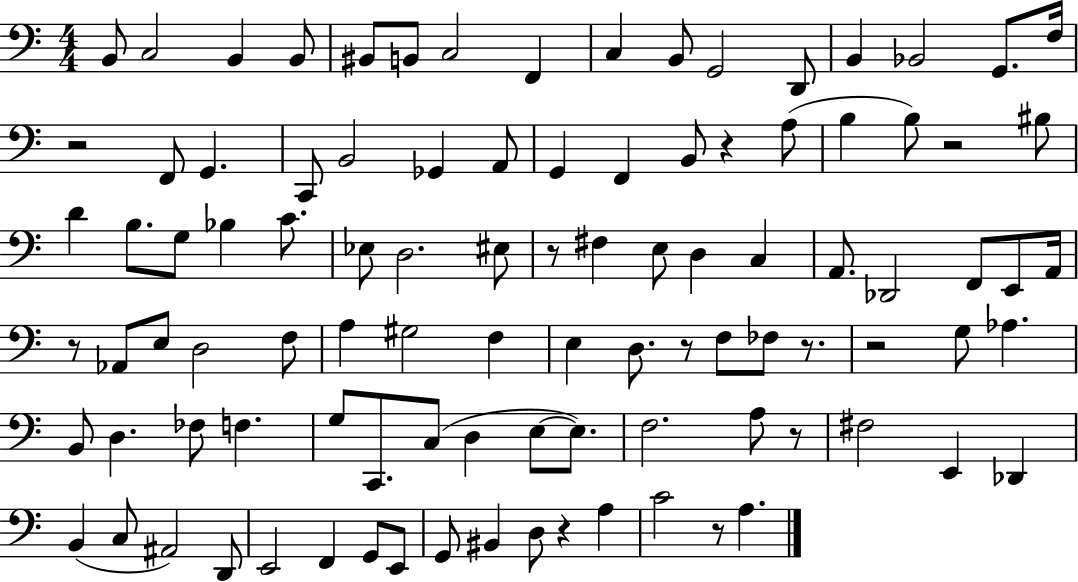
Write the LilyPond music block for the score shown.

{
  \clef bass
  \numericTimeSignature
  \time 4/4
  \key c \major
  b,8 c2 b,4 b,8 | bis,8 b,8 c2 f,4 | c4 b,8 g,2 d,8 | b,4 bes,2 g,8. f16 | \break r2 f,8 g,4. | c,8 b,2 ges,4 a,8 | g,4 f,4 b,8 r4 a8( | b4 b8) r2 bis8 | \break d'4 b8. g8 bes4 c'8. | ees8 d2. eis8 | r8 fis4 e8 d4 c4 | a,8. des,2 f,8 e,8 a,16 | \break r8 aes,8 e8 d2 f8 | a4 gis2 f4 | e4 d8. r8 f8 fes8 r8. | r2 g8 aes4. | \break b,8 d4. fes8 f4. | g8 c,8. c8( d4 e8~ e8.) | f2. a8 r8 | fis2 e,4 des,4 | \break b,4( c8 ais,2) d,8 | e,2 f,4 g,8 e,8 | g,8 bis,4 d8 r4 a4 | c'2 r8 a4. | \break \bar "|."
}